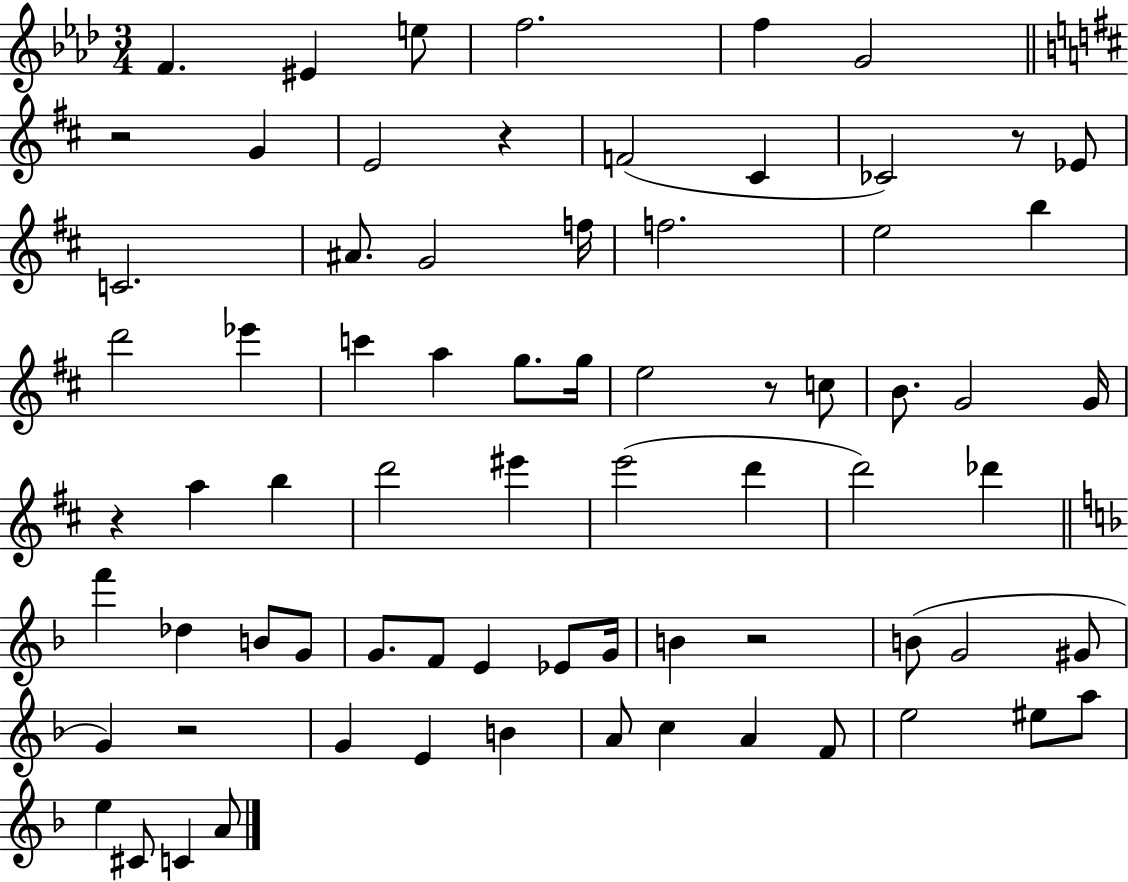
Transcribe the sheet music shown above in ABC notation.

X:1
T:
M:3/4
L:1/8
K:Ab
F3 ^E2 =e | f6 | f2 G4 ||
K:Bm
z4 G2 | E4 z2 | (=F4 C2 | _C4) z _E |
=C6 | ^A3/2 G4 =f/2 | =f6 | e4 b2 |
d'4 _e'2 | =c'2 a2 g3/2 g/2 | e4 z =c | B3/2 G4 G/2 |
z2 a2 b2 | d'4 ^e'2 | (e'4 d'2 | d'4) _d'2 ||
K:F
f'2 _d2 =B G | G3/2 F E2 _E G/2 | =B2 z4 | (=B G4 ^G |
G2) z4 | G2 E2 =B2 | A c2 A2 F | e4 ^e a |
e2 ^C =C2 A |]